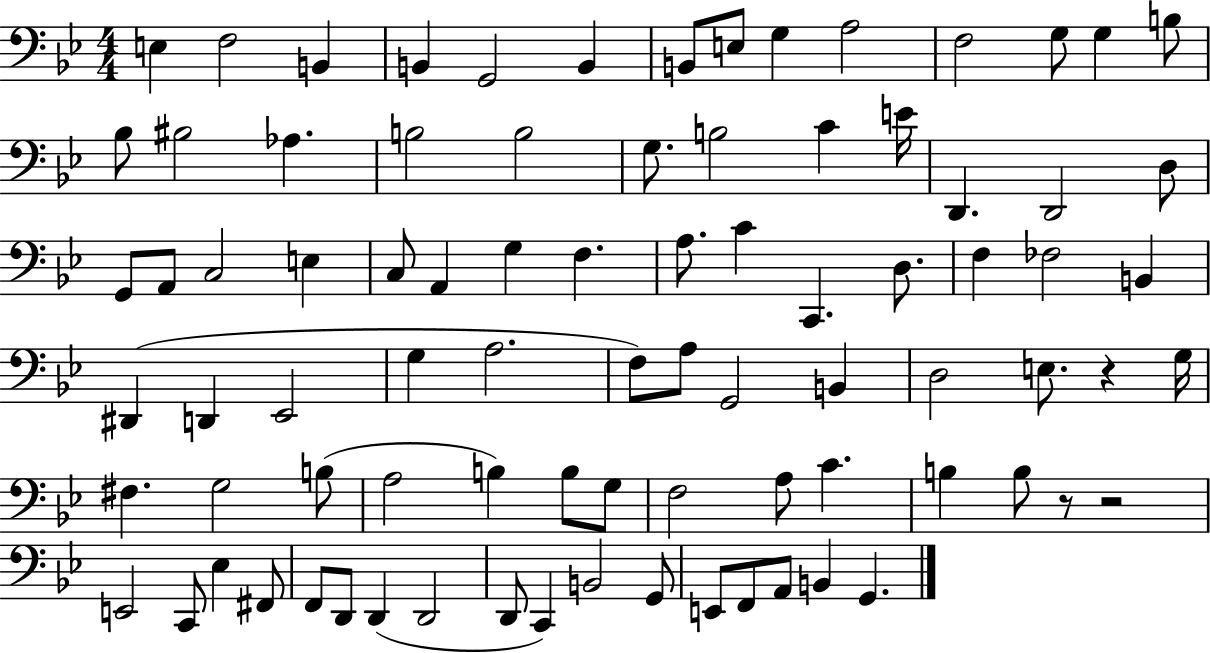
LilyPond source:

{
  \clef bass
  \numericTimeSignature
  \time 4/4
  \key bes \major
  e4 f2 b,4 | b,4 g,2 b,4 | b,8 e8 g4 a2 | f2 g8 g4 b8 | \break bes8 bis2 aes4. | b2 b2 | g8. b2 c'4 e'16 | d,4. d,2 d8 | \break g,8 a,8 c2 e4 | c8 a,4 g4 f4. | a8. c'4 c,4. d8. | f4 fes2 b,4 | \break dis,4( d,4 ees,2 | g4 a2. | f8) a8 g,2 b,4 | d2 e8. r4 g16 | \break fis4. g2 b8( | a2 b4) b8 g8 | f2 a8 c'4. | b4 b8 r8 r2 | \break e,2 c,8 ees4 fis,8 | f,8 d,8 d,4( d,2 | d,8 c,4) b,2 g,8 | e,8 f,8 a,8 b,4 g,4. | \break \bar "|."
}